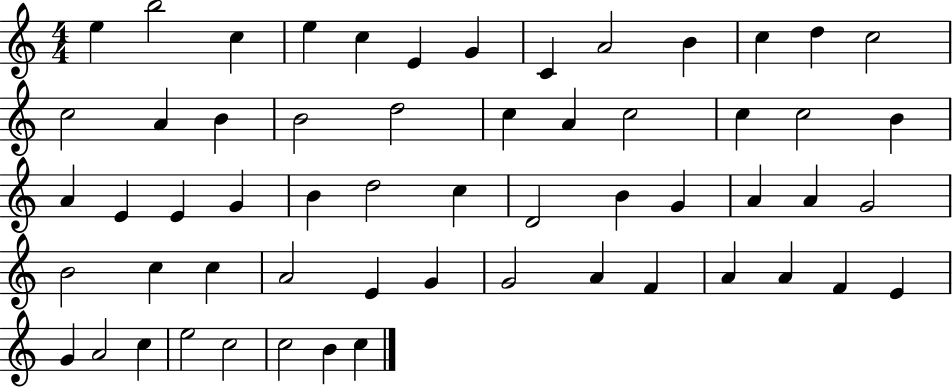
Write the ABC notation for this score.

X:1
T:
M:4/4
L:1/8
K:C
e2 b4 c2 | e2 c2 E2 G2 | C2 A4 B2 | c2 d2 c4 |
c4 A2 B2 | B4 d4 | c2 A2 c4 | c2 c4 B2 |
A2 E2 E2 G2 | B2 d4 c2 | D4 B2 G2 | A2 A2 G4 |
B4 c2 c2 | A4 E2 G2 | G4 A2 F2 | A2 A2 F2 E2 |
G2 A4 c2 | e4 c4 | c4 B2 c2 |]